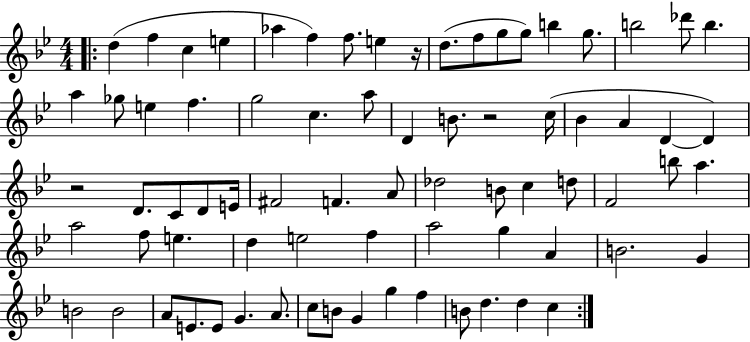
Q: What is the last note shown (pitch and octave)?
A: C5